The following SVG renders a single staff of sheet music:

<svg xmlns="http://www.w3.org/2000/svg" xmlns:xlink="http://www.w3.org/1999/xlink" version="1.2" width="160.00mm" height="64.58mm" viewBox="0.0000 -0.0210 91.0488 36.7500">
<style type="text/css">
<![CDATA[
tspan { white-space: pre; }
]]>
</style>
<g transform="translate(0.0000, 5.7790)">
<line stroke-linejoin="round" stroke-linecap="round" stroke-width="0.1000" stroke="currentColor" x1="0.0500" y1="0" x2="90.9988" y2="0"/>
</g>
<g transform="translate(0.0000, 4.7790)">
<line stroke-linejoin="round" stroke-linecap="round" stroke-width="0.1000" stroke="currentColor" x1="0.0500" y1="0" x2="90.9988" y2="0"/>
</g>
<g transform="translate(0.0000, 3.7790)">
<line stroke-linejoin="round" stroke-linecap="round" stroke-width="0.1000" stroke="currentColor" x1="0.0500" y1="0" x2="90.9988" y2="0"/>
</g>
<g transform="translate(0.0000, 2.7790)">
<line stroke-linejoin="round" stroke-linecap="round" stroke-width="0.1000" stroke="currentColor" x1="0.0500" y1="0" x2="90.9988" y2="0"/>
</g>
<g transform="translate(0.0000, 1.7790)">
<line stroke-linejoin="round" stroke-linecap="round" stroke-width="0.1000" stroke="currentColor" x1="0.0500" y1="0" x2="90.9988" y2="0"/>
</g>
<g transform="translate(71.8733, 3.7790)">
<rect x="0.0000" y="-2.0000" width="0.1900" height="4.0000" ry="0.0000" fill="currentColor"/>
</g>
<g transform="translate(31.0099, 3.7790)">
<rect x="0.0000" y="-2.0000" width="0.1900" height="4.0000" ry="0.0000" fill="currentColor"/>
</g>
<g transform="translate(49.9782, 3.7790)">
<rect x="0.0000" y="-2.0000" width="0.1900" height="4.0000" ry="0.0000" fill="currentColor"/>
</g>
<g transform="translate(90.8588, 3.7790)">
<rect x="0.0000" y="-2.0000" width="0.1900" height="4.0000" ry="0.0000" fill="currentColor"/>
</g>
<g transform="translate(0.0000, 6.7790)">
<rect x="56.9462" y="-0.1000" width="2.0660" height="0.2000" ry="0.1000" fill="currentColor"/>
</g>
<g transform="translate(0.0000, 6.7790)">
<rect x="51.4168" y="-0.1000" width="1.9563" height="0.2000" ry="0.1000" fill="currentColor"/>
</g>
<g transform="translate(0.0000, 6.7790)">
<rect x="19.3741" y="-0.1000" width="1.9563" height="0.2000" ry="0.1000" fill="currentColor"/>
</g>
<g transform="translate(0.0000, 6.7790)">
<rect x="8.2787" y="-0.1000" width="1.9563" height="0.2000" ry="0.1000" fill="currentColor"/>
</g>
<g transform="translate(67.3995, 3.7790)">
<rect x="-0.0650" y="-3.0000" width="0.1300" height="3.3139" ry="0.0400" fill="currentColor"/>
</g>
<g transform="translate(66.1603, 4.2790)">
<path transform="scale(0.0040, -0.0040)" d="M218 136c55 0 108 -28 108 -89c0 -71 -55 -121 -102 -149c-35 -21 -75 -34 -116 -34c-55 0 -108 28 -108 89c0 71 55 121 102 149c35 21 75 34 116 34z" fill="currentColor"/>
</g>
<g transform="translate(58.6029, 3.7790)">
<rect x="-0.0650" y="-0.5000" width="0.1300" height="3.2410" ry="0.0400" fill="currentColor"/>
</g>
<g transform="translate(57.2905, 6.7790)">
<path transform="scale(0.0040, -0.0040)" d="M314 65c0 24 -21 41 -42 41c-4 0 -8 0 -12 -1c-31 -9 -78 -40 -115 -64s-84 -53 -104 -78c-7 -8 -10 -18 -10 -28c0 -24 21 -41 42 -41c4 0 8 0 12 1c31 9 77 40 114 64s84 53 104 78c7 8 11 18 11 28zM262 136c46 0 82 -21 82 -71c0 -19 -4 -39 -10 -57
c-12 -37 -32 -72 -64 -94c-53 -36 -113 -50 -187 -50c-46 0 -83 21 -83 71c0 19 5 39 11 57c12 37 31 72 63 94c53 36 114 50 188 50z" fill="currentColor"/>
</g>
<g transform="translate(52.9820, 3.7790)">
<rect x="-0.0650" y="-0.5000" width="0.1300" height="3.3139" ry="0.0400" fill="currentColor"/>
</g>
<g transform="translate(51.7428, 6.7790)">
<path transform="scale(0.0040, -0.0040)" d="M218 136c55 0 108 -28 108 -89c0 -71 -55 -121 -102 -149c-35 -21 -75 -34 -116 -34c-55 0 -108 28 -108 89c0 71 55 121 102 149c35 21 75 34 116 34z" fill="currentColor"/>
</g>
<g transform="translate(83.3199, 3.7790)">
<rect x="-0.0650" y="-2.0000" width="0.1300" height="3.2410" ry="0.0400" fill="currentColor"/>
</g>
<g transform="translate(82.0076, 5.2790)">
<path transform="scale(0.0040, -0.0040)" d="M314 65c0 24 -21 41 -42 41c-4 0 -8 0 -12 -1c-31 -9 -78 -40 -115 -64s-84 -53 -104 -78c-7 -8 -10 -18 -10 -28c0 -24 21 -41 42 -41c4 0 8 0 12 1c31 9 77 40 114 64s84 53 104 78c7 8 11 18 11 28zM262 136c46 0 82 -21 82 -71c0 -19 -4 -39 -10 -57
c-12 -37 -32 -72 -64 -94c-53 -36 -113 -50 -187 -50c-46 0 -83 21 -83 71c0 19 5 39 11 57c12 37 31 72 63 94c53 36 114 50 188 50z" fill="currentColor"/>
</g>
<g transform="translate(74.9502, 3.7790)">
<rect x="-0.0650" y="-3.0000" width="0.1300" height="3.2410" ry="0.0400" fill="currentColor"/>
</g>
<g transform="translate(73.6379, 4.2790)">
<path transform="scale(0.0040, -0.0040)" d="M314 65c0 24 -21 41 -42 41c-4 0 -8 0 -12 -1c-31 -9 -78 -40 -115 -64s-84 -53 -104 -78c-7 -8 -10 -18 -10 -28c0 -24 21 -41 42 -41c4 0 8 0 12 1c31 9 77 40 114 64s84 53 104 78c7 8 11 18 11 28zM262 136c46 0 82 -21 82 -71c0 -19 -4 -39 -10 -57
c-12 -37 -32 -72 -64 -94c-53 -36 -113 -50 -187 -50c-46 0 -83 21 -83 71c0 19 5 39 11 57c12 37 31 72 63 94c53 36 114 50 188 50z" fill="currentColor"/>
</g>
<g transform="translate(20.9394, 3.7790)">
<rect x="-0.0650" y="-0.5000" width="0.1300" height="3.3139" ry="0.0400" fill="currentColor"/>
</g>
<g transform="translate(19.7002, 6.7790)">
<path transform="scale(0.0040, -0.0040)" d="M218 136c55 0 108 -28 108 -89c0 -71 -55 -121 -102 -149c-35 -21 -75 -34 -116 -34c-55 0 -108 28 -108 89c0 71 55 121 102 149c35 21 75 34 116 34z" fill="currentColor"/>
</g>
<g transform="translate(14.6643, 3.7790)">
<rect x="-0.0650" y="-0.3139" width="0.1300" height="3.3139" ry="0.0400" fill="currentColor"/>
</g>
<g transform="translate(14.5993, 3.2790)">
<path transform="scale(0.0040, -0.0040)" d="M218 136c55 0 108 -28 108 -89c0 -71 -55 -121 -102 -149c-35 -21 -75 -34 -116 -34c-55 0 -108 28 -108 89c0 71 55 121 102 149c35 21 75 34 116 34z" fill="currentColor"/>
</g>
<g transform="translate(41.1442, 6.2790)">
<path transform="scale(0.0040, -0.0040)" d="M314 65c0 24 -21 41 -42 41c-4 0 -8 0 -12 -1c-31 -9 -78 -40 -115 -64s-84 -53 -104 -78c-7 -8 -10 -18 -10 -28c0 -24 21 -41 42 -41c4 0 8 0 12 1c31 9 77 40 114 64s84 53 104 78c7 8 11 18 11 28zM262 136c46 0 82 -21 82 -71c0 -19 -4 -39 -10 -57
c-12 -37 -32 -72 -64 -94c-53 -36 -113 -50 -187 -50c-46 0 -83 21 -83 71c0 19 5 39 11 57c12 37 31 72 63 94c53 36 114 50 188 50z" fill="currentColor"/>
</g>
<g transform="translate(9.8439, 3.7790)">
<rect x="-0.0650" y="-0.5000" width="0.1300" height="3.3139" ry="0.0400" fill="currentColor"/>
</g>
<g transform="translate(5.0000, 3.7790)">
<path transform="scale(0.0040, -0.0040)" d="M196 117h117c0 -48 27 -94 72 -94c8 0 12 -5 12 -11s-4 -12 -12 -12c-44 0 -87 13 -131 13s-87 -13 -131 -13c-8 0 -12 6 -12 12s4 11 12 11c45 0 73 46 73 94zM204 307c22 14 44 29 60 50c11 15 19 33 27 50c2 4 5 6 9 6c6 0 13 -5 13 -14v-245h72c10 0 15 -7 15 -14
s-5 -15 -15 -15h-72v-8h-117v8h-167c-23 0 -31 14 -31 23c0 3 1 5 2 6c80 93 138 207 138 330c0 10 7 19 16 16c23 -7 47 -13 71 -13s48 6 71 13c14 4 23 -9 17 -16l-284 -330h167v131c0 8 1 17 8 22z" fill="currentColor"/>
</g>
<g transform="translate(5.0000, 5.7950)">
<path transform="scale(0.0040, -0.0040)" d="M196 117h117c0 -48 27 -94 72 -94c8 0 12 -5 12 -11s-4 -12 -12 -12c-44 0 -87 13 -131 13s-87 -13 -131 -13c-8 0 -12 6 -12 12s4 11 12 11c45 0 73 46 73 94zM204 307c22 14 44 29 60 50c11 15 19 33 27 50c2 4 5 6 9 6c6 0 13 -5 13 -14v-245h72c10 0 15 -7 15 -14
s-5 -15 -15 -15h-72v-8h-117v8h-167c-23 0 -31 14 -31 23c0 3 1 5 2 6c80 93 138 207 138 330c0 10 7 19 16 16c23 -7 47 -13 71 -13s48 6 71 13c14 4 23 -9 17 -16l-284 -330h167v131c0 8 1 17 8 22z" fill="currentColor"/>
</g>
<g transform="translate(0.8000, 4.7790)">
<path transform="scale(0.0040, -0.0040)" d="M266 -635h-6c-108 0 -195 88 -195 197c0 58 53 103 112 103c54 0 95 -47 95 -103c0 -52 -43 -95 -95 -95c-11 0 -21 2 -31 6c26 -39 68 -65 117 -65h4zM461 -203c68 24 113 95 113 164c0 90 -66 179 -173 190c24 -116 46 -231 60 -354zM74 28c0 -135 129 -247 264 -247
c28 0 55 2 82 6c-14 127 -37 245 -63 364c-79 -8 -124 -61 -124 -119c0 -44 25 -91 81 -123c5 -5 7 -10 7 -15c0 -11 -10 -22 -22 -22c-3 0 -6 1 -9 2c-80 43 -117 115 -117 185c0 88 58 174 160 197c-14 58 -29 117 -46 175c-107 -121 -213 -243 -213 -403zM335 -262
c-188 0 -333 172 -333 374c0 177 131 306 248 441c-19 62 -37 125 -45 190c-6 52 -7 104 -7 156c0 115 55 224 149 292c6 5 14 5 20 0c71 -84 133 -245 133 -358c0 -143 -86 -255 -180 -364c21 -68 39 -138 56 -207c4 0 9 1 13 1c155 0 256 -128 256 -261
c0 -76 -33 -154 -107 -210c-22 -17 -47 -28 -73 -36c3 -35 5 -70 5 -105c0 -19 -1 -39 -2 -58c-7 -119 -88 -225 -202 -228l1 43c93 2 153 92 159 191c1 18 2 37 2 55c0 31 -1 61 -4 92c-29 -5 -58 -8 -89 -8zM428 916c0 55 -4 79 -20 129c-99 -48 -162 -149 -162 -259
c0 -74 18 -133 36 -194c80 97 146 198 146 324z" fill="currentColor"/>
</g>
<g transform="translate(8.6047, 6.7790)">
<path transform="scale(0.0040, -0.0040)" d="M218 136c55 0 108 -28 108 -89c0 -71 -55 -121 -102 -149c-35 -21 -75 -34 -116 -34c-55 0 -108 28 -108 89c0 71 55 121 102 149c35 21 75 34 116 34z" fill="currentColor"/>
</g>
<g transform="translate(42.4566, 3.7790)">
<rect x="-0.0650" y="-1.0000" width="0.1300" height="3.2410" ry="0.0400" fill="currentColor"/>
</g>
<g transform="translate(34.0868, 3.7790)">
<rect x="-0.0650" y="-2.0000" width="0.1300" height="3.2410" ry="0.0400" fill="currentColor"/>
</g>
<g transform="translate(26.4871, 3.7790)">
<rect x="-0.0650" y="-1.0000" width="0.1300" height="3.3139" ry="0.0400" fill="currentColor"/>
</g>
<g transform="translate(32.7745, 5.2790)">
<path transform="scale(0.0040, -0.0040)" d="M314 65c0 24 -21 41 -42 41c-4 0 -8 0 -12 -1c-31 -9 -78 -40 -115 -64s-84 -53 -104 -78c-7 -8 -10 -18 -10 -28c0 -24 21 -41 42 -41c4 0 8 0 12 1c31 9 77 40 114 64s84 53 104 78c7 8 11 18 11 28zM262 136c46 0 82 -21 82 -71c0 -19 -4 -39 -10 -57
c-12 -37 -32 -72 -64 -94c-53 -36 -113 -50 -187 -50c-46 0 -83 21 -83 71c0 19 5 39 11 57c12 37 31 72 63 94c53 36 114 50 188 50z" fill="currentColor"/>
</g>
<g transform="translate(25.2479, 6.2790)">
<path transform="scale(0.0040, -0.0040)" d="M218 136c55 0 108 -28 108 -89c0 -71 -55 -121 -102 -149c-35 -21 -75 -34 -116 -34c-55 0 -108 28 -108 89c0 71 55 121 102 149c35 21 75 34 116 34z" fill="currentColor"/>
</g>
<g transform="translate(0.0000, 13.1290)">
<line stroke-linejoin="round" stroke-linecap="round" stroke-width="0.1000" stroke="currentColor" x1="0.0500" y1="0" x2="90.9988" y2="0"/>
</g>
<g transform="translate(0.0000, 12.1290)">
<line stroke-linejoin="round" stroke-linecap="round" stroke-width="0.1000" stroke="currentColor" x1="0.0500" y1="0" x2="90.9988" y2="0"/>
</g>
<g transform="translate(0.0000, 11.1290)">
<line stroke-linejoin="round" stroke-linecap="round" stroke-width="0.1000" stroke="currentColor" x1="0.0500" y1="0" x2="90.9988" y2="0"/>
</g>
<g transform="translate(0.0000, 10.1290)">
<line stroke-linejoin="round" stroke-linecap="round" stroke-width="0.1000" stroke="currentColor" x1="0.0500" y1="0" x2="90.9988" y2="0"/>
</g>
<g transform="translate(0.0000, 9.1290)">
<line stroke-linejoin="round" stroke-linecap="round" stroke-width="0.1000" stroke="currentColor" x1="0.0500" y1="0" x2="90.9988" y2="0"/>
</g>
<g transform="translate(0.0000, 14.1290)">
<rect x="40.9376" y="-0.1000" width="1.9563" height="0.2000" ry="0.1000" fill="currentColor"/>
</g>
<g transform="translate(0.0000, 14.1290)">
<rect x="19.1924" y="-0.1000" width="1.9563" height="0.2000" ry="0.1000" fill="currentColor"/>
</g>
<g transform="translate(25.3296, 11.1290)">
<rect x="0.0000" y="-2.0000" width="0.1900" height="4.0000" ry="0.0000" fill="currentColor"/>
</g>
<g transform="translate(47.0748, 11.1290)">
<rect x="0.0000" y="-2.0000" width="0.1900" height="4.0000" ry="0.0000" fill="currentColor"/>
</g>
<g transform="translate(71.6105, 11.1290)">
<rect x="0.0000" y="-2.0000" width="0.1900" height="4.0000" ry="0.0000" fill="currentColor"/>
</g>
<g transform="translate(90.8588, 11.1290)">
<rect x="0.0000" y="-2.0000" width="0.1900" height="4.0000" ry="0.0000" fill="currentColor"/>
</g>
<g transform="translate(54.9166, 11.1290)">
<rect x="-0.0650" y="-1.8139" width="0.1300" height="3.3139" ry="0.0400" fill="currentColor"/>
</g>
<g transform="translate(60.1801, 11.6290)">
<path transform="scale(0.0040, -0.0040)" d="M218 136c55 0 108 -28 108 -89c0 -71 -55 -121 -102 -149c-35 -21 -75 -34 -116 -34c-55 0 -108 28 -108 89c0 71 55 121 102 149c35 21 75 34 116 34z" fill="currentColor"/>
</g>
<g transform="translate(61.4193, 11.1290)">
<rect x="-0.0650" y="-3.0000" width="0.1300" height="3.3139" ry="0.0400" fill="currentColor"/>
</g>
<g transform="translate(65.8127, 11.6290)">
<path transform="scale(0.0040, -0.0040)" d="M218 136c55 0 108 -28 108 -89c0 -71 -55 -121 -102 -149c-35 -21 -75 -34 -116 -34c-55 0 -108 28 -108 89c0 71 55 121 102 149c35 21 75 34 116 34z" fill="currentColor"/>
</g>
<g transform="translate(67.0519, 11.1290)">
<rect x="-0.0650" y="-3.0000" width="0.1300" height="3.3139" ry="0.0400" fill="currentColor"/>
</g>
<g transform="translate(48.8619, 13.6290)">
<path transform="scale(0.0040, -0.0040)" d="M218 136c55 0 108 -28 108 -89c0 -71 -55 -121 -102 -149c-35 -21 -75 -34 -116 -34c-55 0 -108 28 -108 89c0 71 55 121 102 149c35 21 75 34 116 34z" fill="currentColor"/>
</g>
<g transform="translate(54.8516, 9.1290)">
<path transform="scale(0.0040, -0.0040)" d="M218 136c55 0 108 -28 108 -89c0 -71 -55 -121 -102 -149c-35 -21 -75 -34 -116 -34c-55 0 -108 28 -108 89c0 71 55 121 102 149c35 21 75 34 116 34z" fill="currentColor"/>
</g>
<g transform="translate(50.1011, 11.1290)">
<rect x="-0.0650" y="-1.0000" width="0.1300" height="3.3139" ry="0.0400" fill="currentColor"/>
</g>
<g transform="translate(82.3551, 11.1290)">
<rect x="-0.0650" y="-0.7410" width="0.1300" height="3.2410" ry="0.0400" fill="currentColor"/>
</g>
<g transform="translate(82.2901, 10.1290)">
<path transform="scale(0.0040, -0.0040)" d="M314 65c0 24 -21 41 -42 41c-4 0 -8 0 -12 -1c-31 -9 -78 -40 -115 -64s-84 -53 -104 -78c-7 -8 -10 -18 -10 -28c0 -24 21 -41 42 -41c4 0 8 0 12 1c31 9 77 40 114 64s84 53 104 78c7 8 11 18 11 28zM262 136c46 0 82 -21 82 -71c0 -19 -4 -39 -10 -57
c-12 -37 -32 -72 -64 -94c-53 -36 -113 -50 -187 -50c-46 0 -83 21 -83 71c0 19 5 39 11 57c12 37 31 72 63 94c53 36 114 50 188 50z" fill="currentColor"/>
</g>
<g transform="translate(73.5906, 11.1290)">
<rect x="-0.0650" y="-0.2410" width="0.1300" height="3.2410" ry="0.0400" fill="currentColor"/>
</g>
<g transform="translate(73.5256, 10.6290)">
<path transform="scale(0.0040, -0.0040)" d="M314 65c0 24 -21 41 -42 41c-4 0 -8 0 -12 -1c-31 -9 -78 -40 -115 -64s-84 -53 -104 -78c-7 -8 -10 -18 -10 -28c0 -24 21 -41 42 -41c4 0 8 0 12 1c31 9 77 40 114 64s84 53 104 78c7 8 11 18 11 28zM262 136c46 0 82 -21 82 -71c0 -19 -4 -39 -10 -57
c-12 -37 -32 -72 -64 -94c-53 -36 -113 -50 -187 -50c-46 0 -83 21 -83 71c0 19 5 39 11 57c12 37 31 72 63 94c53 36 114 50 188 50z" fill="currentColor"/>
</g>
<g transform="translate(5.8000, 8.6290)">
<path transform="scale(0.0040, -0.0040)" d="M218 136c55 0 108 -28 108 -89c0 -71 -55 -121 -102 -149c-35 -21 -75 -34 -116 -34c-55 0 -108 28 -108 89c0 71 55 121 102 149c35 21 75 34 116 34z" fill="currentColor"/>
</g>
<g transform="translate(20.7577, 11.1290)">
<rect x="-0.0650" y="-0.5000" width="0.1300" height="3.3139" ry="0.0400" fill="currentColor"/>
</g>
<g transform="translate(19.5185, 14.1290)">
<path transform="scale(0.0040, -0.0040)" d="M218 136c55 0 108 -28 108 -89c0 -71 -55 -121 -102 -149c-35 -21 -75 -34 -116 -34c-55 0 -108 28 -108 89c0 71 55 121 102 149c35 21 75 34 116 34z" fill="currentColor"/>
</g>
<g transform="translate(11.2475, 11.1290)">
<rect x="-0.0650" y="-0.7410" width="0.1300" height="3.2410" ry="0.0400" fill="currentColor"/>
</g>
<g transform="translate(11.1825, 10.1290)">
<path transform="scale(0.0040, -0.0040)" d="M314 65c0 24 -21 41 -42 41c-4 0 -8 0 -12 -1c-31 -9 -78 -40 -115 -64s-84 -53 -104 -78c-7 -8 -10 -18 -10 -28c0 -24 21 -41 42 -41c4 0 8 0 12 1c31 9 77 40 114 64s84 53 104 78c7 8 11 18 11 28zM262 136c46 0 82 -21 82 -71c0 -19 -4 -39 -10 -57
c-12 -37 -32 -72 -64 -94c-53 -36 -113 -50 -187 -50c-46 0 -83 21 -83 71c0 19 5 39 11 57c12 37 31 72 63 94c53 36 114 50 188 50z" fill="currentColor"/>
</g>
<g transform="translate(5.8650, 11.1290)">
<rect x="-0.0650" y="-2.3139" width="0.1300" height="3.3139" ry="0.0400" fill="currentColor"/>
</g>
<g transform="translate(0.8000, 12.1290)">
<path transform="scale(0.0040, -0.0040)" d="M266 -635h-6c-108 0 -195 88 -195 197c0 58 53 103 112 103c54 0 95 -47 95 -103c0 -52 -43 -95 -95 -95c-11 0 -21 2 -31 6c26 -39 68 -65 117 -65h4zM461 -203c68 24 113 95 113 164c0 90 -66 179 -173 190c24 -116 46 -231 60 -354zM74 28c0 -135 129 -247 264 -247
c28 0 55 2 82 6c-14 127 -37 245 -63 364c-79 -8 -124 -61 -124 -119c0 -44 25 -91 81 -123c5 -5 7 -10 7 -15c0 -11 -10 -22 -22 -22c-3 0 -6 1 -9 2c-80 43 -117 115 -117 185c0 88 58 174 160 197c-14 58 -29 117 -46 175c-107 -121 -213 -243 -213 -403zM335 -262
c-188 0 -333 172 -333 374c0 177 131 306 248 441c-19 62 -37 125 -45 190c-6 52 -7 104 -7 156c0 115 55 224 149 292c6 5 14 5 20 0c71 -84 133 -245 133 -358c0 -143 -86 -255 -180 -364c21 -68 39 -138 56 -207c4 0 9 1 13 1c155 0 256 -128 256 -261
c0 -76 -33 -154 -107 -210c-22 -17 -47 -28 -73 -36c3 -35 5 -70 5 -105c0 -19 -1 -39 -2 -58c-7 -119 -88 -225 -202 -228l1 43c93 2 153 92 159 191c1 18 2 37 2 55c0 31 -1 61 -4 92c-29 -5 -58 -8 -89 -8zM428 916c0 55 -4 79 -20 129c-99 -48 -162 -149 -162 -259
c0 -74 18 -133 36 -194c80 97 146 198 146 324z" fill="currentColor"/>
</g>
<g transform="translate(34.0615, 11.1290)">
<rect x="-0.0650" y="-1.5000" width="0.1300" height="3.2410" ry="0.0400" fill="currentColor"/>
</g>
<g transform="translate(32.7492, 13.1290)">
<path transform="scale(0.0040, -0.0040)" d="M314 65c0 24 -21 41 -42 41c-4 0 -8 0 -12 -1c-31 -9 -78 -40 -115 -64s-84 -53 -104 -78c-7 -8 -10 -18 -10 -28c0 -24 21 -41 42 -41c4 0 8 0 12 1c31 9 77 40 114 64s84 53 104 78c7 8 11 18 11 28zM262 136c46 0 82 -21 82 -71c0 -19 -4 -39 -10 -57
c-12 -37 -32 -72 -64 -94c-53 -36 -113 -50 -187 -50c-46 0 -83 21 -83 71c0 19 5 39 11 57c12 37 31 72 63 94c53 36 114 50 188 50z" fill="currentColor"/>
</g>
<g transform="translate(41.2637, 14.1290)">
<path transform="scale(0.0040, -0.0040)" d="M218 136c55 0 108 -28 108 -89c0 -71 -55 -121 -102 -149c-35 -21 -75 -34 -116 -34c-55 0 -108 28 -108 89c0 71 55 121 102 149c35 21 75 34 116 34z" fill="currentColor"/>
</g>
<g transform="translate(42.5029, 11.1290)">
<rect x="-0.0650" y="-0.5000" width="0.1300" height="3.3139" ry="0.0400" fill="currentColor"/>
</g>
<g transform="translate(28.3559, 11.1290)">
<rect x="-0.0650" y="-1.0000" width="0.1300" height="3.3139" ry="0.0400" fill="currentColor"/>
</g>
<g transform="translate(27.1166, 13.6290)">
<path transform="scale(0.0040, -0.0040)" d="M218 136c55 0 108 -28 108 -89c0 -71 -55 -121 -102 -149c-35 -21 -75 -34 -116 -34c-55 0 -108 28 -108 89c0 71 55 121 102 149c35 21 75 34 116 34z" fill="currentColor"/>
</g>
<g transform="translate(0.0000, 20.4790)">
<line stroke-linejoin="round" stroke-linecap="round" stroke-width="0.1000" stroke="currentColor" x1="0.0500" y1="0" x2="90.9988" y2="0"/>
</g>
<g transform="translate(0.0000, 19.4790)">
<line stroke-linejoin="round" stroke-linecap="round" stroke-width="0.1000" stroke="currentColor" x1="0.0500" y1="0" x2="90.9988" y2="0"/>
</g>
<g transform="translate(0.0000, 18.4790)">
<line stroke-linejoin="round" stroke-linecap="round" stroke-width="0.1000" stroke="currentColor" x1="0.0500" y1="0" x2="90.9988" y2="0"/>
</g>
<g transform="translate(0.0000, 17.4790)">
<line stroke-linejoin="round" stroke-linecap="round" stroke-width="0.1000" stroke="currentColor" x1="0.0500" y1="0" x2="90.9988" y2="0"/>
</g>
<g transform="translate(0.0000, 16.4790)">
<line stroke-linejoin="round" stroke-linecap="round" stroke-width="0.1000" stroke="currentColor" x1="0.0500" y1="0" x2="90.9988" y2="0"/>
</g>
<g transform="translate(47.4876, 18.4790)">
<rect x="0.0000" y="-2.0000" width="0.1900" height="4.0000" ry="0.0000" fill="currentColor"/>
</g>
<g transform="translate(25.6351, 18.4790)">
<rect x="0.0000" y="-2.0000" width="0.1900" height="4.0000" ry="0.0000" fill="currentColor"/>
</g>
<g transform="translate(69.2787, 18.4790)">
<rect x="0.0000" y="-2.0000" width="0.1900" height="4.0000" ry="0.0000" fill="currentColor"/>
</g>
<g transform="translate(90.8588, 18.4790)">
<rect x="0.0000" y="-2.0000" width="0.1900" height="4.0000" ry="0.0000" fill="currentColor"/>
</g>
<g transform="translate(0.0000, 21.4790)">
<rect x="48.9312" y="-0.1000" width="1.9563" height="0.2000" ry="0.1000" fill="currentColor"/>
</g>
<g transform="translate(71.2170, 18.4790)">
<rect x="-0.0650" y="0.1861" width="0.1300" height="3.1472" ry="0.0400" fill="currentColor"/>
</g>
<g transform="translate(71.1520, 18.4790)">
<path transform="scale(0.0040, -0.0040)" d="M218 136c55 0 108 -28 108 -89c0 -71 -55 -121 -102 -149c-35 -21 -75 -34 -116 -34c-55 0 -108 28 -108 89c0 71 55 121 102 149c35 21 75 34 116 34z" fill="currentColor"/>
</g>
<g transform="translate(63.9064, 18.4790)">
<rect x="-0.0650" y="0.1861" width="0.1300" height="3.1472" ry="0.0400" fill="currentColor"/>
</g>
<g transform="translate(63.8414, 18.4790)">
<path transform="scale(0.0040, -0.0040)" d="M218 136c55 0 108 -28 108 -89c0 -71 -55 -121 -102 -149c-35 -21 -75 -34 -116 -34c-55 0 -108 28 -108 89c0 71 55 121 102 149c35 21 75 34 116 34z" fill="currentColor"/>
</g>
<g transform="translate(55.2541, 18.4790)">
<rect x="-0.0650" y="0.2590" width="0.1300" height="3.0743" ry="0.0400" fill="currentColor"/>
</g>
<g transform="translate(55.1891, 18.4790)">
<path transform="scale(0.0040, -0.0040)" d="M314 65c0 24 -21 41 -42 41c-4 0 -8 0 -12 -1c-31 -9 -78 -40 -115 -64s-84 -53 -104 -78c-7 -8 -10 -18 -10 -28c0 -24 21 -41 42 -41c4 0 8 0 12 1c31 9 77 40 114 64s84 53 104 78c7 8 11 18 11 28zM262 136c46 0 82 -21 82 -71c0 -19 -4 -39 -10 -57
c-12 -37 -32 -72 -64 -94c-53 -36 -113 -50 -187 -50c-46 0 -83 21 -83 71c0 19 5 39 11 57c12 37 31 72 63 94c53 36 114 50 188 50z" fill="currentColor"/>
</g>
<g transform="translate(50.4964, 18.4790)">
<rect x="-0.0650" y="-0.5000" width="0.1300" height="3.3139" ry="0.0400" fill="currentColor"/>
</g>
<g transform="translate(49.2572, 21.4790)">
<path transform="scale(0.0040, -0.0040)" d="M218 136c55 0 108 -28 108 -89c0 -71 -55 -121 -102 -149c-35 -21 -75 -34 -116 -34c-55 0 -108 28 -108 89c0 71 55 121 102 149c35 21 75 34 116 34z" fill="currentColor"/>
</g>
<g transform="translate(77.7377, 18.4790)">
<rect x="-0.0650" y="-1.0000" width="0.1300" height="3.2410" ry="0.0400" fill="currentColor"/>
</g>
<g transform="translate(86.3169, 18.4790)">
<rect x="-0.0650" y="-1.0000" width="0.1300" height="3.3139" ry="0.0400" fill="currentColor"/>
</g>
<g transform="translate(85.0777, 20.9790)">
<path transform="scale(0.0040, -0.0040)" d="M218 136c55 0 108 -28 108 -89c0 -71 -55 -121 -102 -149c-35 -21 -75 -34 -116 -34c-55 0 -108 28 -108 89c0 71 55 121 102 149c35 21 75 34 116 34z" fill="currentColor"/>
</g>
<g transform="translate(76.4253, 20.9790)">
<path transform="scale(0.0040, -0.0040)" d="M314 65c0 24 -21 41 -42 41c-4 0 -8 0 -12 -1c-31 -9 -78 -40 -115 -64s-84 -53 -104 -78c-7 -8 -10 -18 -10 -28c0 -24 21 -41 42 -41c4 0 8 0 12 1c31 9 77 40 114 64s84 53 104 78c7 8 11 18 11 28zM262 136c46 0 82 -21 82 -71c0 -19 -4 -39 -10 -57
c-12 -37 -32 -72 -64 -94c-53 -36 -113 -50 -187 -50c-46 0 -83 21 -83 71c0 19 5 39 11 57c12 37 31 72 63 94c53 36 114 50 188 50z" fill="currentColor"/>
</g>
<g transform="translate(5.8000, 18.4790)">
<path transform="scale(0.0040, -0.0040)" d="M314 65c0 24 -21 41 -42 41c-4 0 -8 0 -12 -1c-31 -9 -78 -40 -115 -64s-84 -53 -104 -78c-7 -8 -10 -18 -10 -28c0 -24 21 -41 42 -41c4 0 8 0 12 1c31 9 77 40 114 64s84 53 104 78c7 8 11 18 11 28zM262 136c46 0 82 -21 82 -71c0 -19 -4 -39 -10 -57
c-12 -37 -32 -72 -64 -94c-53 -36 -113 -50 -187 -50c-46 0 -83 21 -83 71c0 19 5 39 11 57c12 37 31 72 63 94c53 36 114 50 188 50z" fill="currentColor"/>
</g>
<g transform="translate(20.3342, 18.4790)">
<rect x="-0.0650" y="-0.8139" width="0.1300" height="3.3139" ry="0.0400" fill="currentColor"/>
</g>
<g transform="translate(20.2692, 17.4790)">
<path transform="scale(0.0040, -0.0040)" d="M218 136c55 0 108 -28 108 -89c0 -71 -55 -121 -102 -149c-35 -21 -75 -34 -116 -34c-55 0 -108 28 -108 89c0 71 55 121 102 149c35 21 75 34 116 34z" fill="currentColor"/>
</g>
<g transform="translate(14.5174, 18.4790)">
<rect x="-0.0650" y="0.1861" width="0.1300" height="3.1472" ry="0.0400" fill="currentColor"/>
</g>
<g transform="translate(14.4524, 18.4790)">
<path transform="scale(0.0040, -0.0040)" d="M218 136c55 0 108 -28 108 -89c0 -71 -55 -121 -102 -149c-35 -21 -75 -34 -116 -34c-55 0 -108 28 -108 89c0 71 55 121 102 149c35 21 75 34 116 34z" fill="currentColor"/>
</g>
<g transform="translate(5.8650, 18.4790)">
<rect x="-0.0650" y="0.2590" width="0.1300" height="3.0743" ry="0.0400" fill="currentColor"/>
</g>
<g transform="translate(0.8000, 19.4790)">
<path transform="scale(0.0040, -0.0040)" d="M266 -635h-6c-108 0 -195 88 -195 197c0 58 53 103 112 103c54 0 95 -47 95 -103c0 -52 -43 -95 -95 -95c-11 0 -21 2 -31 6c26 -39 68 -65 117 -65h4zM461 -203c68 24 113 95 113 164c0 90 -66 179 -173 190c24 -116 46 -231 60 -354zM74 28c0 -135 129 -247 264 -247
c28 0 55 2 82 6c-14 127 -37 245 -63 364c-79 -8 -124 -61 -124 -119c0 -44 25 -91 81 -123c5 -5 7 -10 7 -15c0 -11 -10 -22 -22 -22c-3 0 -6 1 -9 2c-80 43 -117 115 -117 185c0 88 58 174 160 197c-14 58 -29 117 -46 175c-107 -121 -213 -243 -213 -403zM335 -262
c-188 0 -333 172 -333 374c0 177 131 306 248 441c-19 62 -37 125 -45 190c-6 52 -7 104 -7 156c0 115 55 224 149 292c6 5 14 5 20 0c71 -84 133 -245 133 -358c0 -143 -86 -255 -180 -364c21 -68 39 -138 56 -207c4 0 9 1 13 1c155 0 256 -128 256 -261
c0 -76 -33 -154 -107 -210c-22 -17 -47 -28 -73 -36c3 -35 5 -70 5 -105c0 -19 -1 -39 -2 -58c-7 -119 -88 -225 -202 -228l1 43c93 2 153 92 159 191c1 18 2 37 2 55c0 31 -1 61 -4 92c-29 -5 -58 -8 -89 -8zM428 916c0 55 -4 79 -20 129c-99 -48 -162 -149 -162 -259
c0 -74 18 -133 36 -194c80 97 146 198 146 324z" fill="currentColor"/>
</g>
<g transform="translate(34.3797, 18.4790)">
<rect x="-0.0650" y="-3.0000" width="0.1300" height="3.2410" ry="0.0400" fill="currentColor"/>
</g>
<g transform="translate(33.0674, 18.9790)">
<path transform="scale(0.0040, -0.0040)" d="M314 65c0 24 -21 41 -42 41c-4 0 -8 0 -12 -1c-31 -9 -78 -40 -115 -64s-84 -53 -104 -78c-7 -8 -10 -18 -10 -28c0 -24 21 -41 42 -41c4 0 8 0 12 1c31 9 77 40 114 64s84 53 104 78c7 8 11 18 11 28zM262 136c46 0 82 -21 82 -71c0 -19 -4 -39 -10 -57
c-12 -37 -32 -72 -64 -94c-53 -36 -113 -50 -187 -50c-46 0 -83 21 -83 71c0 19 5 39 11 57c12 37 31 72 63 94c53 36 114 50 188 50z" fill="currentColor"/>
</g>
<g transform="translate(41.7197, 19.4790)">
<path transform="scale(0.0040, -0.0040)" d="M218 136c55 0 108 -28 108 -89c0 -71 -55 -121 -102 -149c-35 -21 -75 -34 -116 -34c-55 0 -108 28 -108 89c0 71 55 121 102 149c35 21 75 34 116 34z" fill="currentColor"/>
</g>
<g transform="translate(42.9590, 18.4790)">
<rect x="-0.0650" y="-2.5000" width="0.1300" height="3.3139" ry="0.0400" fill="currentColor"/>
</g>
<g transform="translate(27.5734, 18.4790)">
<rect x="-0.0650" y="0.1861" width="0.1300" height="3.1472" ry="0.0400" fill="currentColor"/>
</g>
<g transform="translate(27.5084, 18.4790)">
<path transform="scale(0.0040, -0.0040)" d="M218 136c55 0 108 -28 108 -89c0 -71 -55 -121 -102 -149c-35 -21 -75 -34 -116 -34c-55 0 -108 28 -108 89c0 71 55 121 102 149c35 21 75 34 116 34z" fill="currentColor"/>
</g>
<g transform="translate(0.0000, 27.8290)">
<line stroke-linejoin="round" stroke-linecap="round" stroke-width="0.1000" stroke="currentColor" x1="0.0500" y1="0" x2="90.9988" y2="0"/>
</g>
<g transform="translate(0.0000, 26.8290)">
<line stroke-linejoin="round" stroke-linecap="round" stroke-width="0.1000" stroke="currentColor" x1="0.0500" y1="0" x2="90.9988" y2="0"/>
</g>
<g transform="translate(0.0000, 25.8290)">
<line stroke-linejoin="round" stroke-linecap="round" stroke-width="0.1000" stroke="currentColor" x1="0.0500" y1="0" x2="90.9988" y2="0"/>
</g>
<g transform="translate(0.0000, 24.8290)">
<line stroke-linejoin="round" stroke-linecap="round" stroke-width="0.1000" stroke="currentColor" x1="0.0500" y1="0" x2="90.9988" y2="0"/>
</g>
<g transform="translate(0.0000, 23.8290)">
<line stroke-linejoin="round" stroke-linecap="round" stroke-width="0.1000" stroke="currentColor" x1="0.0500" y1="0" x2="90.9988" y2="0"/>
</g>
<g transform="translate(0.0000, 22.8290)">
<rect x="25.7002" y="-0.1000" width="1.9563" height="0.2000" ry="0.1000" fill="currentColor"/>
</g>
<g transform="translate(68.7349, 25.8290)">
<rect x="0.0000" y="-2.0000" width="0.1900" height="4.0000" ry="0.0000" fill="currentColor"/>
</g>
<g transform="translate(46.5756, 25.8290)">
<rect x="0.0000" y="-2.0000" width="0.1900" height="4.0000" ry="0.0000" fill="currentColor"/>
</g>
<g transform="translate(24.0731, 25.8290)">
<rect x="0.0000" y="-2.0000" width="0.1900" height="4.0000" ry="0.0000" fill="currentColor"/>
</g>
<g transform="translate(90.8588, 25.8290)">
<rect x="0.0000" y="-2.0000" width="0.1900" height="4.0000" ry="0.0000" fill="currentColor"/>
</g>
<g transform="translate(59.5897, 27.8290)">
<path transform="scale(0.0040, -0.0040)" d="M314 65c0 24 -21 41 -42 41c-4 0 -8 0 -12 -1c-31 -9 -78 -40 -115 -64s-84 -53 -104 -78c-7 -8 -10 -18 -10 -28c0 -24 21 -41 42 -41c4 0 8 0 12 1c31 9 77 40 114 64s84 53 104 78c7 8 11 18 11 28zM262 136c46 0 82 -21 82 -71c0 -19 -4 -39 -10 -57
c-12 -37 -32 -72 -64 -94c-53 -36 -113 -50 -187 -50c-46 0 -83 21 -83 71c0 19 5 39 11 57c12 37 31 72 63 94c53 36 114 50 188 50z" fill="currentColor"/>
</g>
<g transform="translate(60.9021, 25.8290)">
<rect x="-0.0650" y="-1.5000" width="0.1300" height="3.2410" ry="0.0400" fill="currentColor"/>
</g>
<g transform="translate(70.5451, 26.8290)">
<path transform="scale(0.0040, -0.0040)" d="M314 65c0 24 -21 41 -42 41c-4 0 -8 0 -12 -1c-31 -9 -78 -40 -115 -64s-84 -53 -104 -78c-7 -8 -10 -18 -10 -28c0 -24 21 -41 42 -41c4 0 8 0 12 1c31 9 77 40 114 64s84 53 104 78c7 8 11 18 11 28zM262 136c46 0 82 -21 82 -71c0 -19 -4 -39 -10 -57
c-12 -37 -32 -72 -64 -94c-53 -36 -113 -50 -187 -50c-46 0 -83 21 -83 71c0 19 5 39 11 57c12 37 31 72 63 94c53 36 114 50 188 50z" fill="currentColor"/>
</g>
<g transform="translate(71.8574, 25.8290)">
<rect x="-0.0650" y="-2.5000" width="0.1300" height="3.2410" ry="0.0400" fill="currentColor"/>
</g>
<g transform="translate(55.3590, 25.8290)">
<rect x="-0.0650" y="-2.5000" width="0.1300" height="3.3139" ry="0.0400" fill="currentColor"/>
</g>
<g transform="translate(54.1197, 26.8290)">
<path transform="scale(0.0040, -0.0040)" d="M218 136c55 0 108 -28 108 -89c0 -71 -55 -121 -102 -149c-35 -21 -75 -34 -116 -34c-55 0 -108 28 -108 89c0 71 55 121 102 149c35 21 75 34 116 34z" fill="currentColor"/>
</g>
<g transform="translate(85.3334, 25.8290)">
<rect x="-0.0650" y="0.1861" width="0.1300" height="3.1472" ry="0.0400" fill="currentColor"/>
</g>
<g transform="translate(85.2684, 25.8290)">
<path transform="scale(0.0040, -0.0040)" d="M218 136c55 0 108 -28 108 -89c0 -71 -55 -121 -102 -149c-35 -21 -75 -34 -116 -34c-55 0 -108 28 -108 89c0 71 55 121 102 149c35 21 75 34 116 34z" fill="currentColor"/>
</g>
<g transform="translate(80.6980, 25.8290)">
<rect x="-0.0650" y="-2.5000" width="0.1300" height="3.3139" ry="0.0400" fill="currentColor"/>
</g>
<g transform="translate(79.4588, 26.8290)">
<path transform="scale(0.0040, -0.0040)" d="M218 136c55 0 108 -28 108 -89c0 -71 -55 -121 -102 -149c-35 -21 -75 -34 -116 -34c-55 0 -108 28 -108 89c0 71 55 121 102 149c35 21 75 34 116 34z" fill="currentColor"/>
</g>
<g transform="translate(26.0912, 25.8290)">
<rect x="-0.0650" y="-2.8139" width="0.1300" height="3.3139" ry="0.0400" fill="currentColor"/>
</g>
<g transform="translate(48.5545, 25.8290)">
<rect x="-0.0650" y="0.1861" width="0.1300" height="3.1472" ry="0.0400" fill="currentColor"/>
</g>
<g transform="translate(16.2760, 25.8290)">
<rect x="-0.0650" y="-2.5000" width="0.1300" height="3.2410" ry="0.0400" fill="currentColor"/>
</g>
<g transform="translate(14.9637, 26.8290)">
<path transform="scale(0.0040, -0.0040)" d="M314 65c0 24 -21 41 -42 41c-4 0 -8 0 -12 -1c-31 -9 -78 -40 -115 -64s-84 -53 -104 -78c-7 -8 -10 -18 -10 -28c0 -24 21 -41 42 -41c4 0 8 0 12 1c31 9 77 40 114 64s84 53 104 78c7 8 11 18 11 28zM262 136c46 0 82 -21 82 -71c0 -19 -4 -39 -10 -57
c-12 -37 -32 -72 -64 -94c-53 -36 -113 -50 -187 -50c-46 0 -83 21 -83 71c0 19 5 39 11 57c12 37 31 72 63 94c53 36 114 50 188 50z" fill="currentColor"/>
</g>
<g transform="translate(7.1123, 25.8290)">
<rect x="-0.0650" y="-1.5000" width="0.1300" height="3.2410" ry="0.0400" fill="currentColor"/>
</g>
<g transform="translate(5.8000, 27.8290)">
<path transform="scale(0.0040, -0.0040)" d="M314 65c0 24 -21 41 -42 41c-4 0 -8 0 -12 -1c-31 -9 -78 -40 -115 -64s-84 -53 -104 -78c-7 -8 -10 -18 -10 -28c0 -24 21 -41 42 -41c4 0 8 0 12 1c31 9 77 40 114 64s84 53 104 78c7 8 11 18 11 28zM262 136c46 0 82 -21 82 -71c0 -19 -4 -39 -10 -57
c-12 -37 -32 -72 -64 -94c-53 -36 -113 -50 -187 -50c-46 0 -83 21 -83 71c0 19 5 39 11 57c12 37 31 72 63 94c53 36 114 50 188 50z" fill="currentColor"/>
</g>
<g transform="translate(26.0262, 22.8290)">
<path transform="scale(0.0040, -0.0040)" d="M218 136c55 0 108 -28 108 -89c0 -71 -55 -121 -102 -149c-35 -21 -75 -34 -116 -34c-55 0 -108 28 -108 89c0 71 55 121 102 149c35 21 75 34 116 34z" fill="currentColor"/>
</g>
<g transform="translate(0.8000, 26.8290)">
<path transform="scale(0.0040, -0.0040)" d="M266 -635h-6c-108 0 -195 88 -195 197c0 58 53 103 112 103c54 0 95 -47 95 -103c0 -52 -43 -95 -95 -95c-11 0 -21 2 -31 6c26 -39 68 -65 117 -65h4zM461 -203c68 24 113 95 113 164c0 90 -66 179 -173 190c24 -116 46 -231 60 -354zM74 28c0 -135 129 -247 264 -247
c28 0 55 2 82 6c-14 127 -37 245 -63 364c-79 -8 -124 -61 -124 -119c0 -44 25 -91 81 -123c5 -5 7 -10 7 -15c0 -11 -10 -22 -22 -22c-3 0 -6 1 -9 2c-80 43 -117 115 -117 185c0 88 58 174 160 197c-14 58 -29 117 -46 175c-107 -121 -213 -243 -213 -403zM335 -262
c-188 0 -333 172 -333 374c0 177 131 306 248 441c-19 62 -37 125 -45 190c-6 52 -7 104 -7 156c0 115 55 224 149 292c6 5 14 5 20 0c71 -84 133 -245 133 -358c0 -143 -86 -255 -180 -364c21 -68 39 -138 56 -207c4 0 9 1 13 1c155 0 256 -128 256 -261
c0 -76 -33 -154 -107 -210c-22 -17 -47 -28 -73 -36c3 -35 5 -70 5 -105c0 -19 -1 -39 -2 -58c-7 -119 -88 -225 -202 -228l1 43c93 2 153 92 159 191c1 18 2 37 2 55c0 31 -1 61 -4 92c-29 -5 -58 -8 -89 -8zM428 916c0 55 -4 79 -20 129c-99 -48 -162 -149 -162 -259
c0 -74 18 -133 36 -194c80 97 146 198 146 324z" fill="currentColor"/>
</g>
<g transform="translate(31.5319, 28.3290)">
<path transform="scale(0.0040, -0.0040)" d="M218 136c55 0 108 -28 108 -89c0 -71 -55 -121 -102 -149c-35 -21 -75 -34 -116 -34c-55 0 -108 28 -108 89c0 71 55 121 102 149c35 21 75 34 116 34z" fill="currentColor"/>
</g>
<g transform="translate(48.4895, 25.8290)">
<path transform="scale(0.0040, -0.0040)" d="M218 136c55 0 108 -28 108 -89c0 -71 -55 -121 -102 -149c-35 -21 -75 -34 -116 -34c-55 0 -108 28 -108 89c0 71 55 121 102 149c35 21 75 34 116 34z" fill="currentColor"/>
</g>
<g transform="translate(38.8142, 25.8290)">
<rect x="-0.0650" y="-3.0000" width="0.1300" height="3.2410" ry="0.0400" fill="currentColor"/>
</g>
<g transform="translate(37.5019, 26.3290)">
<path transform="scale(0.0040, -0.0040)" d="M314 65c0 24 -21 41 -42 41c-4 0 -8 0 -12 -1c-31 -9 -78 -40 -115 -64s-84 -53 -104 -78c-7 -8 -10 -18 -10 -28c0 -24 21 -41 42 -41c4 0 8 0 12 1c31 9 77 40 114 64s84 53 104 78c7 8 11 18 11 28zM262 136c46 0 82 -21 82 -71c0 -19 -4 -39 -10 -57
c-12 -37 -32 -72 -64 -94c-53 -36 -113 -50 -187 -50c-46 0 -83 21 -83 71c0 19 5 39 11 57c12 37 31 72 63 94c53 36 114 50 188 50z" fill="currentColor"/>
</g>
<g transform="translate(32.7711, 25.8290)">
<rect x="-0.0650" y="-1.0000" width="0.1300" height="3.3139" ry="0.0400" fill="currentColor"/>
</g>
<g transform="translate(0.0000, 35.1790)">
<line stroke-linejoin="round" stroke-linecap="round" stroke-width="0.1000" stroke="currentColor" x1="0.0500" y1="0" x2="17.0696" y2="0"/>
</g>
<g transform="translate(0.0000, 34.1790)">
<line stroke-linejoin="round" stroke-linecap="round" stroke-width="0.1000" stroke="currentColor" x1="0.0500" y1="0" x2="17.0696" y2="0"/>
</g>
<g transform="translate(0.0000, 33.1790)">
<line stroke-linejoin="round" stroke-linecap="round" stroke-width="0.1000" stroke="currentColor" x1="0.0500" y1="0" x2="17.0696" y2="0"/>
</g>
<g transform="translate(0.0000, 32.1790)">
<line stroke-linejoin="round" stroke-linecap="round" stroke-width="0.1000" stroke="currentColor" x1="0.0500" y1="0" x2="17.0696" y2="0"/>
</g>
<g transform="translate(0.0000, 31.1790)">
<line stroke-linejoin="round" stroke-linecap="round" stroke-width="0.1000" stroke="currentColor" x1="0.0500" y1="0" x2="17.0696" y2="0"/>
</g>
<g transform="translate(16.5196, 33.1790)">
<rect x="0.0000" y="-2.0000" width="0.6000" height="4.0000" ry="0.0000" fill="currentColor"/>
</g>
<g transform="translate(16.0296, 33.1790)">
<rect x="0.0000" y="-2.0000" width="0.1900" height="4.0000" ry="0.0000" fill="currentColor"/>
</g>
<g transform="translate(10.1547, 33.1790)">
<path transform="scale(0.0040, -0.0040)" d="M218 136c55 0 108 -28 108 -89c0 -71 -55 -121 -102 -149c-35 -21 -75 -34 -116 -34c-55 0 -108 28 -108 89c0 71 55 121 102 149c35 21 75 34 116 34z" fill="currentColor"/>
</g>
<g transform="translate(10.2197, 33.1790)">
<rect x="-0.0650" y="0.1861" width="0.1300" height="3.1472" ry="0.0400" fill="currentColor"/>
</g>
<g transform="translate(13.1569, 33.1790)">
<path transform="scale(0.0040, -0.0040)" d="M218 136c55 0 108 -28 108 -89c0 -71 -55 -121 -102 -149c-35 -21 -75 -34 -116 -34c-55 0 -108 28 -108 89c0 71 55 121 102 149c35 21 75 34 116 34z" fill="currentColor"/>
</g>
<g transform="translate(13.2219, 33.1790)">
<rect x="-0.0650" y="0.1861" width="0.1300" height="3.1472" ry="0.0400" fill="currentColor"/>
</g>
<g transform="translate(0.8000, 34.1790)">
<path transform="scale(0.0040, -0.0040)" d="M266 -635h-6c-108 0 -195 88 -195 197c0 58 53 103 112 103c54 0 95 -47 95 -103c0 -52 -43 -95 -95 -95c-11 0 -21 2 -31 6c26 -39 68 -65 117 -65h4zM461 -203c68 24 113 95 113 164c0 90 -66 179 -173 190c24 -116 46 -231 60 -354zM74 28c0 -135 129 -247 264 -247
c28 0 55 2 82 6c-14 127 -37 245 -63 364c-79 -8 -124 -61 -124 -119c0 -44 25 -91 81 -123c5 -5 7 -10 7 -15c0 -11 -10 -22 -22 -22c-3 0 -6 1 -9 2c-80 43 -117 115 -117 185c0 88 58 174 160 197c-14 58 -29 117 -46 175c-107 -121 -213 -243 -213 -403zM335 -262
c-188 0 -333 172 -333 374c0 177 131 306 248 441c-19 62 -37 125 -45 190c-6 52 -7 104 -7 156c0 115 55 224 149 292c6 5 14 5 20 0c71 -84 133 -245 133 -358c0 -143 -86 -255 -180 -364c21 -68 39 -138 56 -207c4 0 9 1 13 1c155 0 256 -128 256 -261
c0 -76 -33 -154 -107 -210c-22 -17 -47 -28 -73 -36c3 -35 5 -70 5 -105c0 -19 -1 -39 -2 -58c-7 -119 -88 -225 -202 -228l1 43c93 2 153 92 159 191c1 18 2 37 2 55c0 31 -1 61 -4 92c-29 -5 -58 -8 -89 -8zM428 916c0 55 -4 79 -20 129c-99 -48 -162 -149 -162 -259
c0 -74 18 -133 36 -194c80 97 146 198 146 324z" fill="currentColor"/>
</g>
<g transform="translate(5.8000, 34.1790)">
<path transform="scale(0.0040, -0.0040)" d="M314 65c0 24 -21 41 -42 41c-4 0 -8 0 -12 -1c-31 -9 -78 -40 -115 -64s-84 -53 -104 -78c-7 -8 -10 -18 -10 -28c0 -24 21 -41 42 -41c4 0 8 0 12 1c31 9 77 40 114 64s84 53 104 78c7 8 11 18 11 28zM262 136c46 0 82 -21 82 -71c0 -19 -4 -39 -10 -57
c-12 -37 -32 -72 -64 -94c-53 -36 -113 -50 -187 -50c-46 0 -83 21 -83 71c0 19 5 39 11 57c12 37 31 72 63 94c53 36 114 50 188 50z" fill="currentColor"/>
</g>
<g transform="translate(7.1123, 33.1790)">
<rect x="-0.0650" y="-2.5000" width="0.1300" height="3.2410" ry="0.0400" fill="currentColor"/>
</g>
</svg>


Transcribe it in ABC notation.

X:1
T:
M:4/4
L:1/8
K:C
C2 c2 C2 D2 | F4 D4 | C2 C4 A2 | A4 F4 |
g2 d4 C2 | D2 E4 C2 | D2 f2 A2 A2 | c4 d4 |
B4 B2 d2 | B2 A4 G2 | C2 B4 B2 | B2 D4 D2 |
E4 G4 | a2 D2 A4 | B2 G2 E4 | G4 G2 B2 |
G4 B2 B2 |]